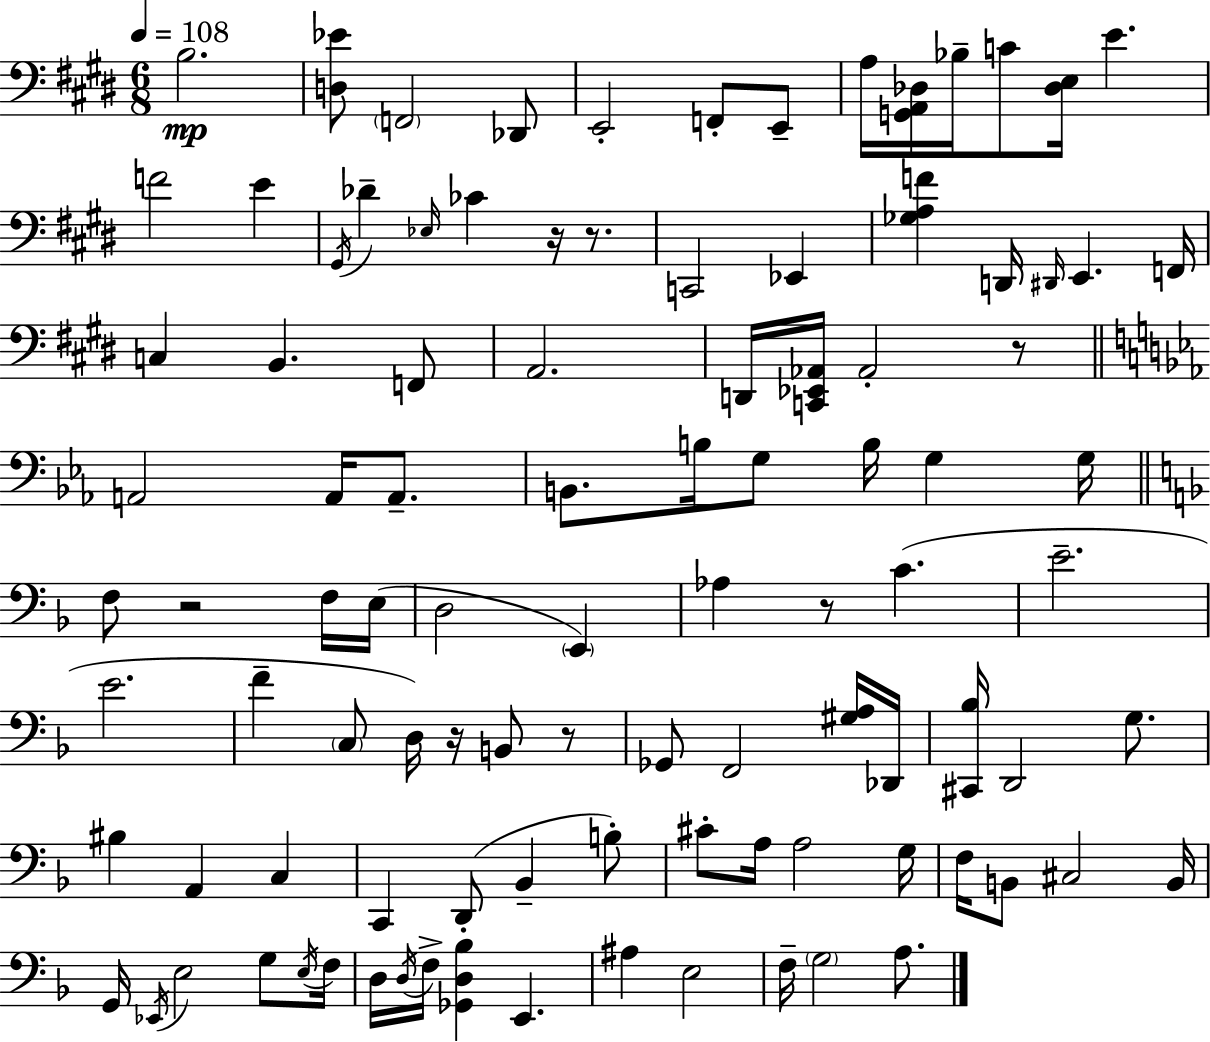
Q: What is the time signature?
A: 6/8